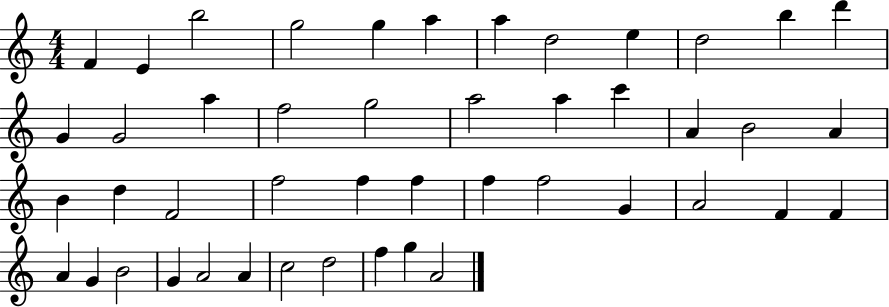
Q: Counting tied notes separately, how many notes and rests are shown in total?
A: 46